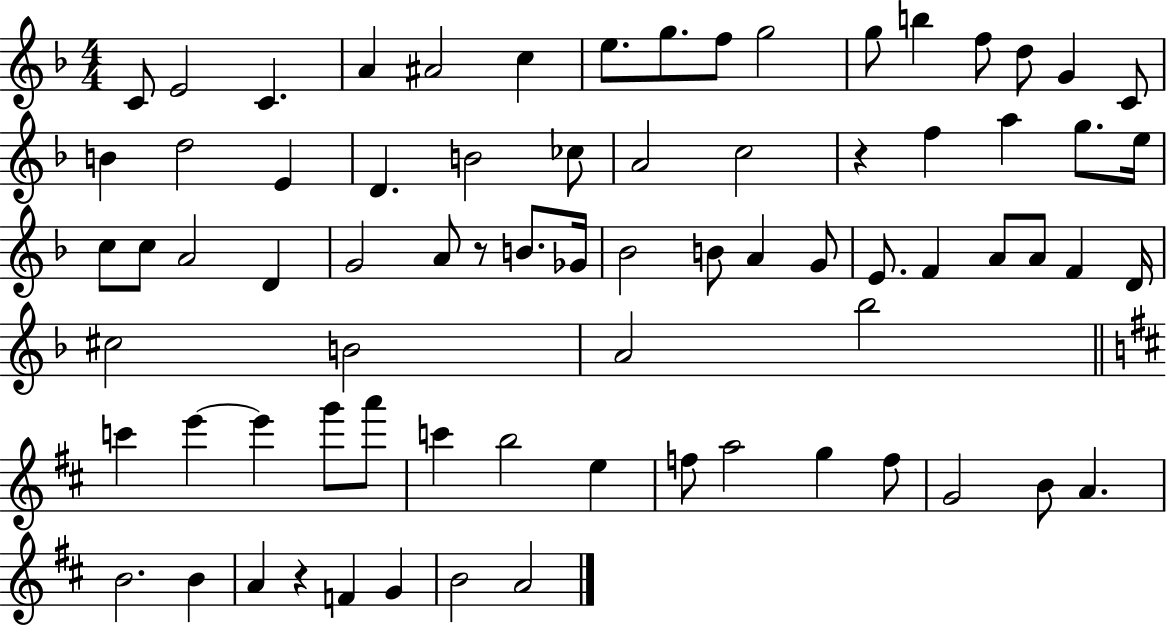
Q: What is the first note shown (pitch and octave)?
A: C4